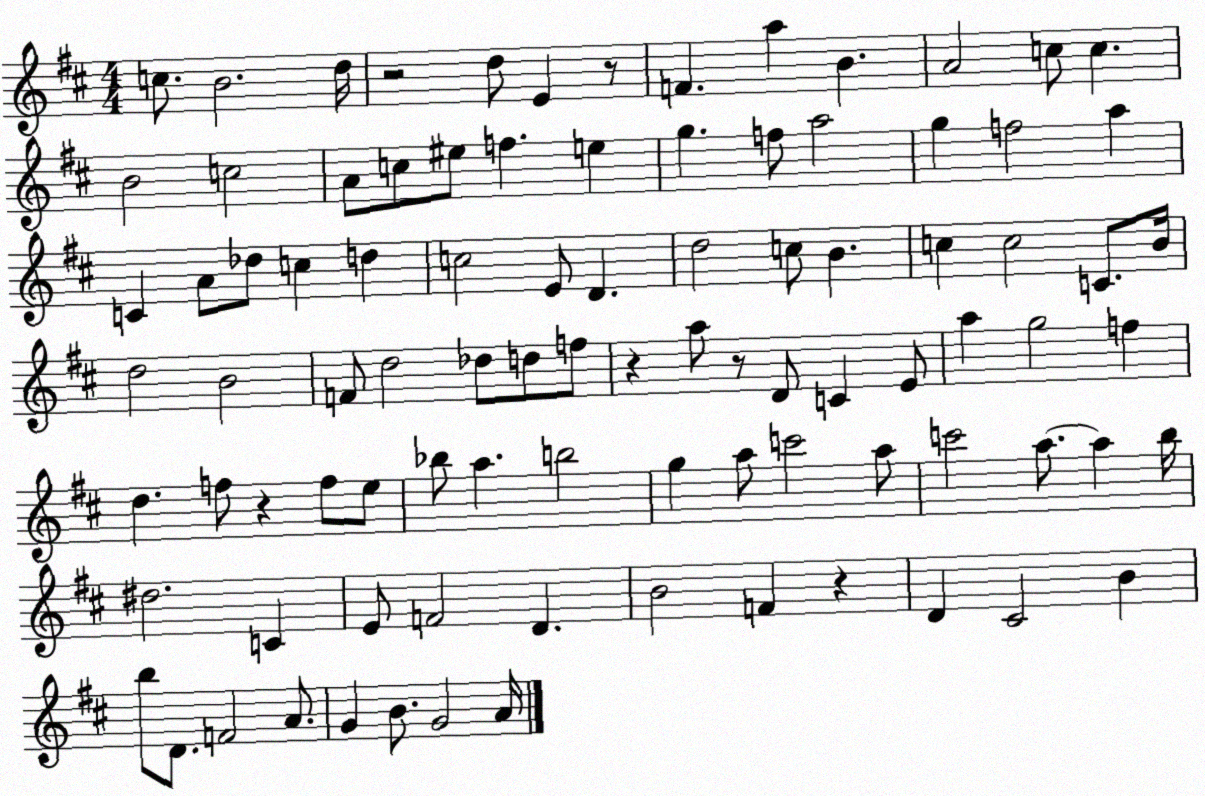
X:1
T:
M:4/4
L:1/8
K:D
=c3/2 B6 d/2 | z4 d E2 z | =F3 a2 B3 | A4 =c =c3 |
B4 =c4 | A =c ^e =f3 =e2 | g3 =f a4 | g2 =f4 a2 |
=C2 A _d =c2 =d2 | =c4 E D3 | d4 =c B3 | =c2 =c4 =C3/2 B/2 |
d4 B4 | =F d4 _d =d =f | z2 a z D =C2 E | a2 g4 =f2 |
d3 =f z2 =f e | _b a3 =b4 | g2 a =c'4 a | =c'4 a3/2- a2 b/2 |
^d6 =C2 | E =F4 D3 | B4 =F2 z2 | D2 C4 B2 |
b D3/2 =F4 A3/2 | G2 B3/2 G4 A/2 |]